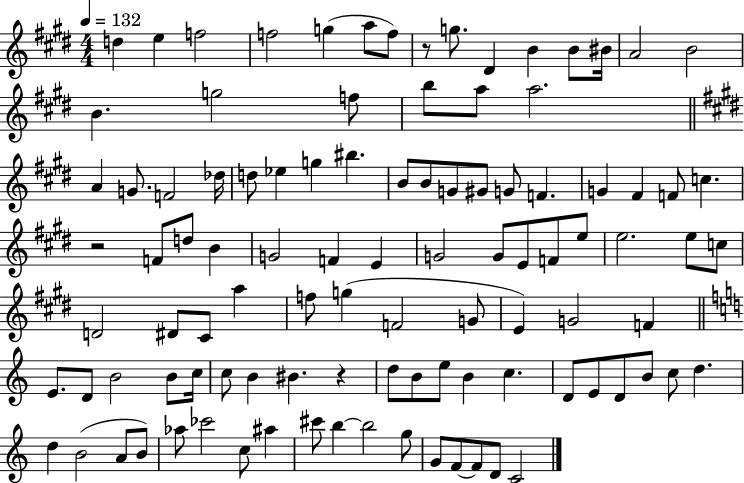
{
  \clef treble
  \numericTimeSignature
  \time 4/4
  \key e \major
  \tempo 4 = 132
  d''4 e''4 f''2 | f''2 g''4( a''8 f''8) | r8 g''8. dis'4 b'4 b'8 bis'16 | a'2 b'2 | \break b'4. g''2 f''8 | b''8 a''8 a''2. | \bar "||" \break \key e \major a'4 g'8. f'2 des''16 | d''8 ees''4 g''4 bis''4. | b'8 b'8 g'8 gis'8 g'8 f'4. | g'4 fis'4 f'8 c''4. | \break r2 f'8 d''8 b'4 | g'2 f'4 e'4 | g'2 g'8 e'8 f'8 e''8 | e''2. e''8 c''8 | \break d'2 dis'8 cis'8 a''4 | f''8 g''4( f'2 g'8 | e'4) g'2 f'4 | \bar "||" \break \key a \minor e'8. d'8 b'2 b'8 c''16 | c''8 b'4 bis'4. r4 | d''8 b'8 e''8 b'4 c''4. | d'8 e'8 d'8 b'8 c''8 d''4. | \break d''4 b'2( a'8 b'8) | aes''8 ces'''2 c''8 ais''4 | cis'''8 b''4~ b''2 g''8 | g'8 f'8~ f'8 d'8 c'2 | \break \bar "|."
}